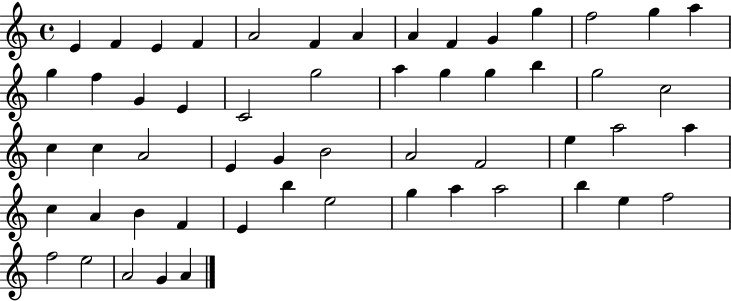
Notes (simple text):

E4/q F4/q E4/q F4/q A4/h F4/q A4/q A4/q F4/q G4/q G5/q F5/h G5/q A5/q G5/q F5/q G4/q E4/q C4/h G5/h A5/q G5/q G5/q B5/q G5/h C5/h C5/q C5/q A4/h E4/q G4/q B4/h A4/h F4/h E5/q A5/h A5/q C5/q A4/q B4/q F4/q E4/q B5/q E5/h G5/q A5/q A5/h B5/q E5/q F5/h F5/h E5/h A4/h G4/q A4/q